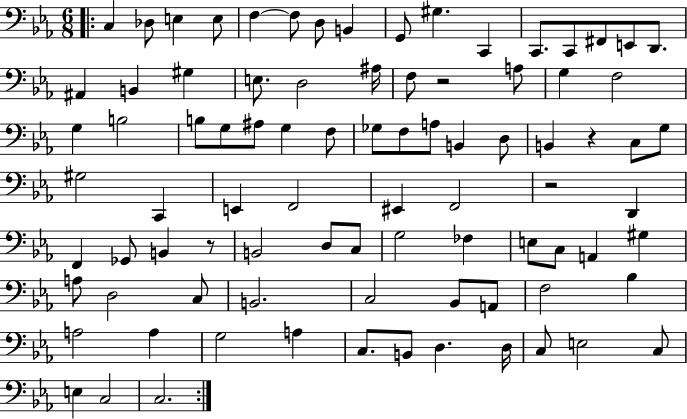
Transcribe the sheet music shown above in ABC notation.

X:1
T:
M:6/8
L:1/8
K:Eb clef=bass
|: C,2 _D, =E,2 =E, | F,2- F, D, =B,,2 | G,, ^G,3 C,,2 | C,,3/2 C,, ^F,, =E,, D,,3/2 |
^A,,2 =B,,2 ^G,2 | =E,3/2 D,4 ^A,/2 | F, z4 =A, | G,2 F,4 |
G,2 =B,4 | =B, G, ^A, G,2 F, | _G, F, =A, =B,,2 D, | =B,,2 z2 C, G, |
^G,4 C,,2 | =E,,2 F,,4 | ^E,,2 F,,4 | z4 D,,2 |
F,,2 _G,, =B,,2 z | =B,,4 D, C, | G,4 _F,2 | =E, C, =A,,2 ^G,2 |
=A, D,4 C, | =B,,6 | C,4 B,, =A,, | F,4 B,2 |
=A,4 =A,2 | G,4 =A,2 | C,3/2 =B,, D,3 D,/2 | C, =E,4 C, |
=E,2 C,4 | C,6 :|